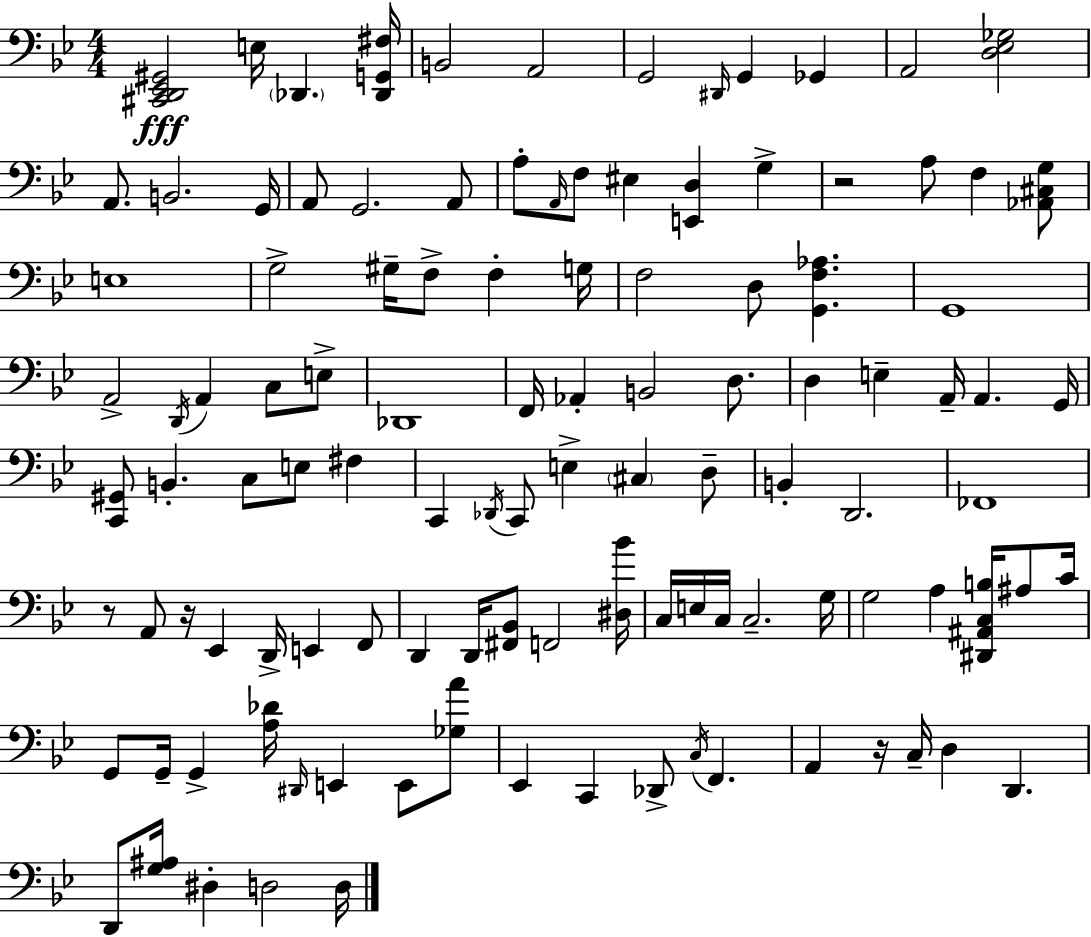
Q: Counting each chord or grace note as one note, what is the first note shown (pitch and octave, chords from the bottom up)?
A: [C#2,D2,Eb2,G#2]